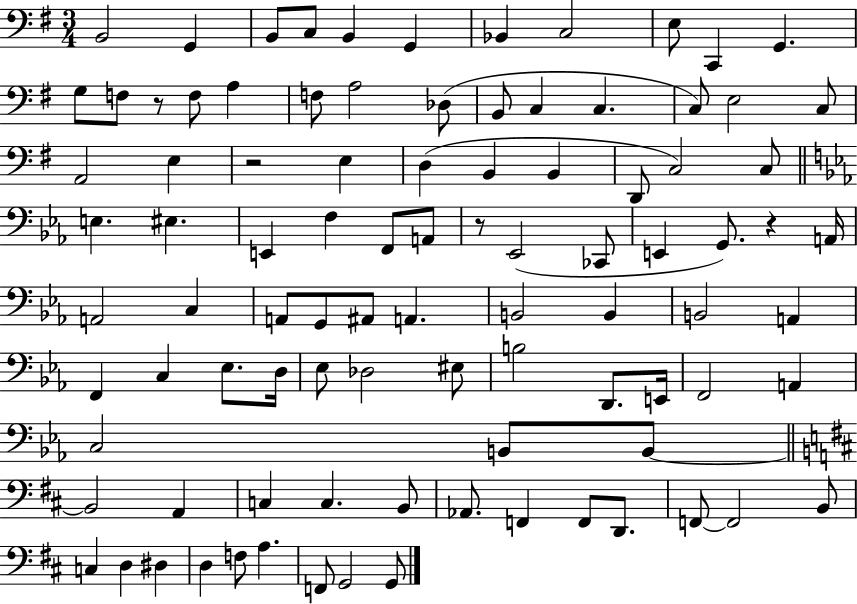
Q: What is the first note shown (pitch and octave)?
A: B2